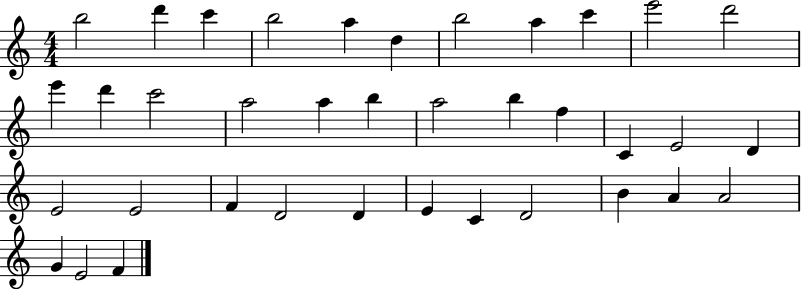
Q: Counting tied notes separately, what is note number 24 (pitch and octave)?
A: E4